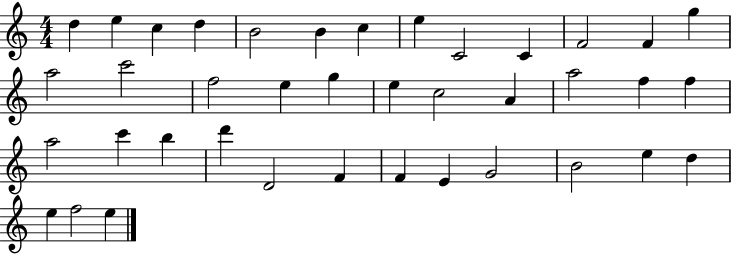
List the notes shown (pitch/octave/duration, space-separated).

D5/q E5/q C5/q D5/q B4/h B4/q C5/q E5/q C4/h C4/q F4/h F4/q G5/q A5/h C6/h F5/h E5/q G5/q E5/q C5/h A4/q A5/h F5/q F5/q A5/h C6/q B5/q D6/q D4/h F4/q F4/q E4/q G4/h B4/h E5/q D5/q E5/q F5/h E5/q